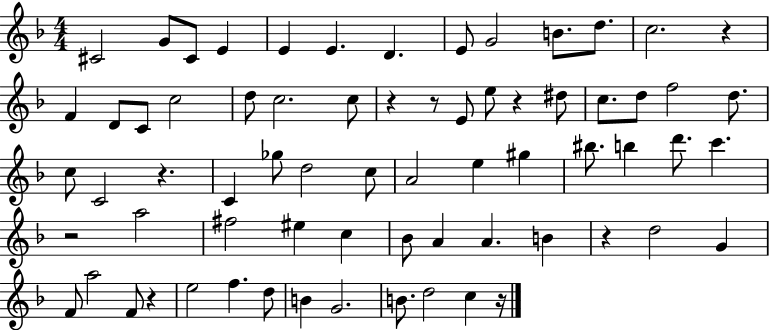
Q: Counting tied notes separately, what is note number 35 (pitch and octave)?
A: G#5